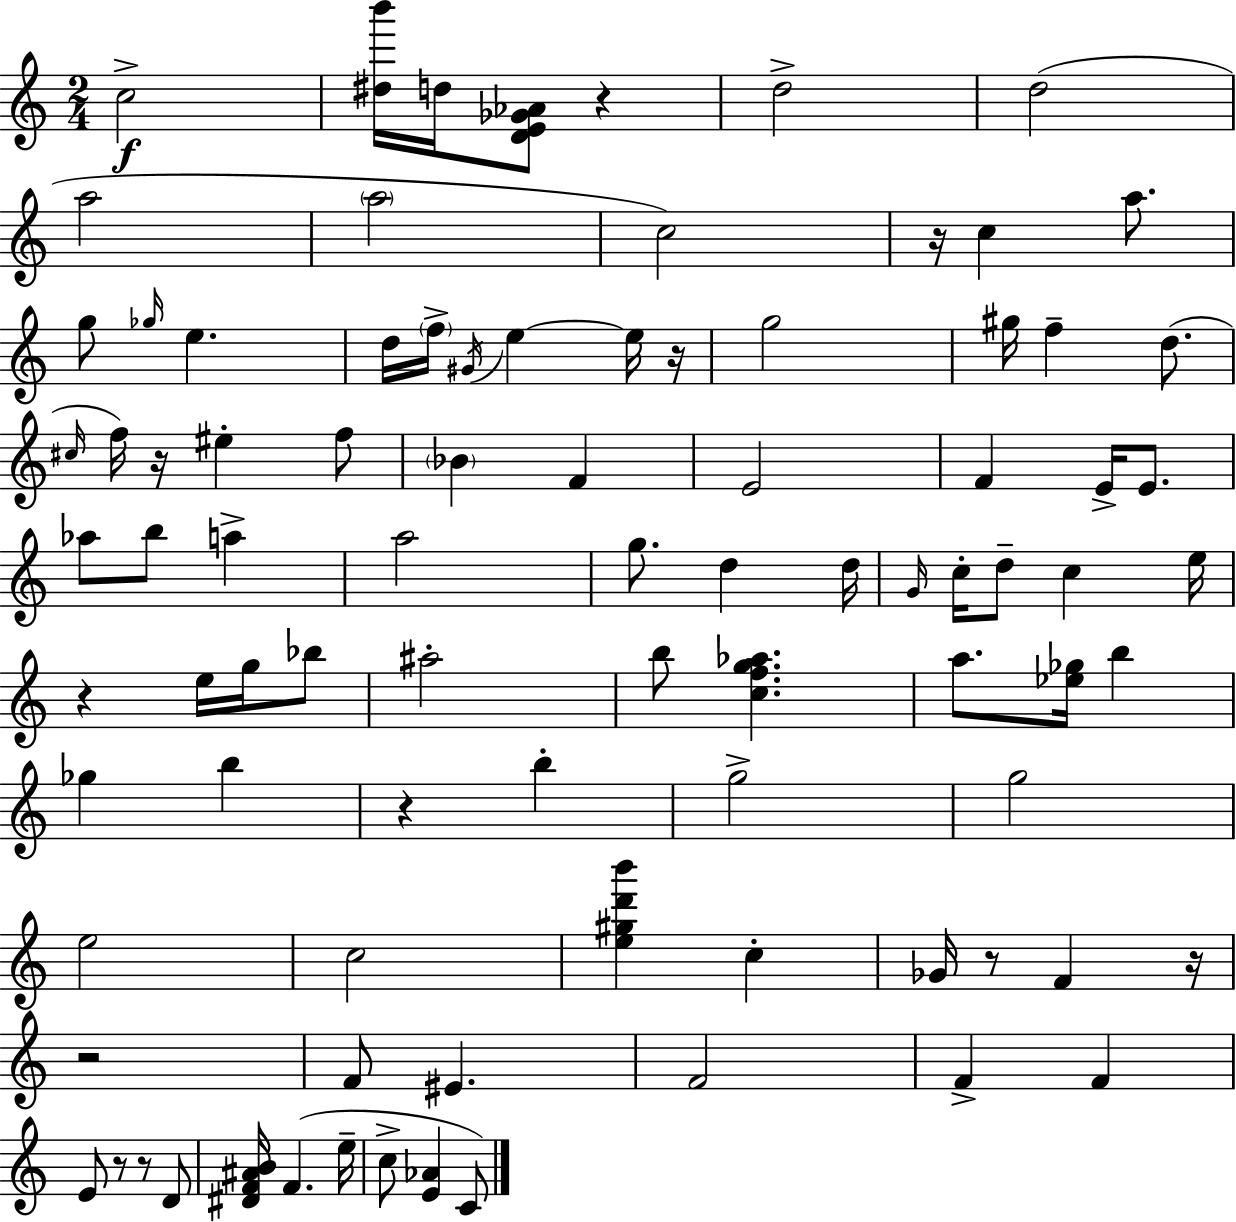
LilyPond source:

{
  \clef treble
  \numericTimeSignature
  \time 2/4
  \key c \major
  c''2->\f | <dis'' b'''>16 d''16 <d' e' ges' aes'>8 r4 | d''2-> | d''2( | \break a''2 | \parenthesize a''2 | c''2) | r16 c''4 a''8. | \break g''8 \grace { ges''16 } e''4. | d''16 \parenthesize f''16-> \acciaccatura { gis'16 } e''4~ e''16 r16 | g''2 | gis''16 f''4-- d''8.( | \break \grace { cis''16 } f''16) r16 eis''4-. f''8 | \parenthesize bes'4 f'4 | e'2 | f'4 e'16-> e'8. | \break aes''8 b''8 a''4-> | a''2 | g''8. d''4 d''16 | \grace { g'16 } c''16-. d''8-- c''4 e''16 | \break r4 e''16 g''16 bes''8 | ais''2-. | b''8 <c'' f'' g'' aes''>4. | a''8. <ees'' ges''>16 b''4 | \break ges''4 b''4 | r4 b''4-. | g''2-> | g''2 | \break e''2 | c''2 | <e'' gis'' d''' b'''>4 c''4-. | ges'16 r8 f'4 r16 | \break r2 | f'8 eis'4. | f'2 | f'4-> f'4 | \break e'8 r8 r8 d'8 | <dis' f' ais' b'>16 f'4.( e''16-- | c''8-> <e' aes'>4 c'8) | \bar "|."
}